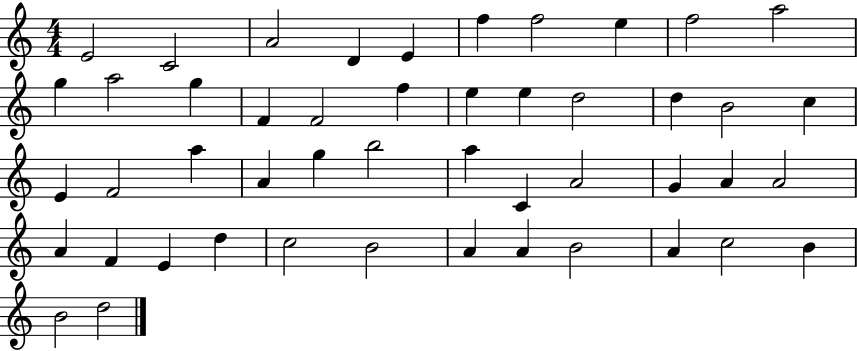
X:1
T:
M:4/4
L:1/8
K:C
E4 C4 | A4 D2 E2 | f2 f4 e2 | f4 a4 |
g2 a4 g2 | F2 F4 f2 | e2 e2 d4 | d2 B4 c2 |
E2 F4 a2 | A2 g2 b4 | a2 C2 A4 | G2 A2 A4 |
A2 F2 E2 d2 | c4 B4 | A2 A2 B4 | A2 c4 B2 |
B4 d4 |]